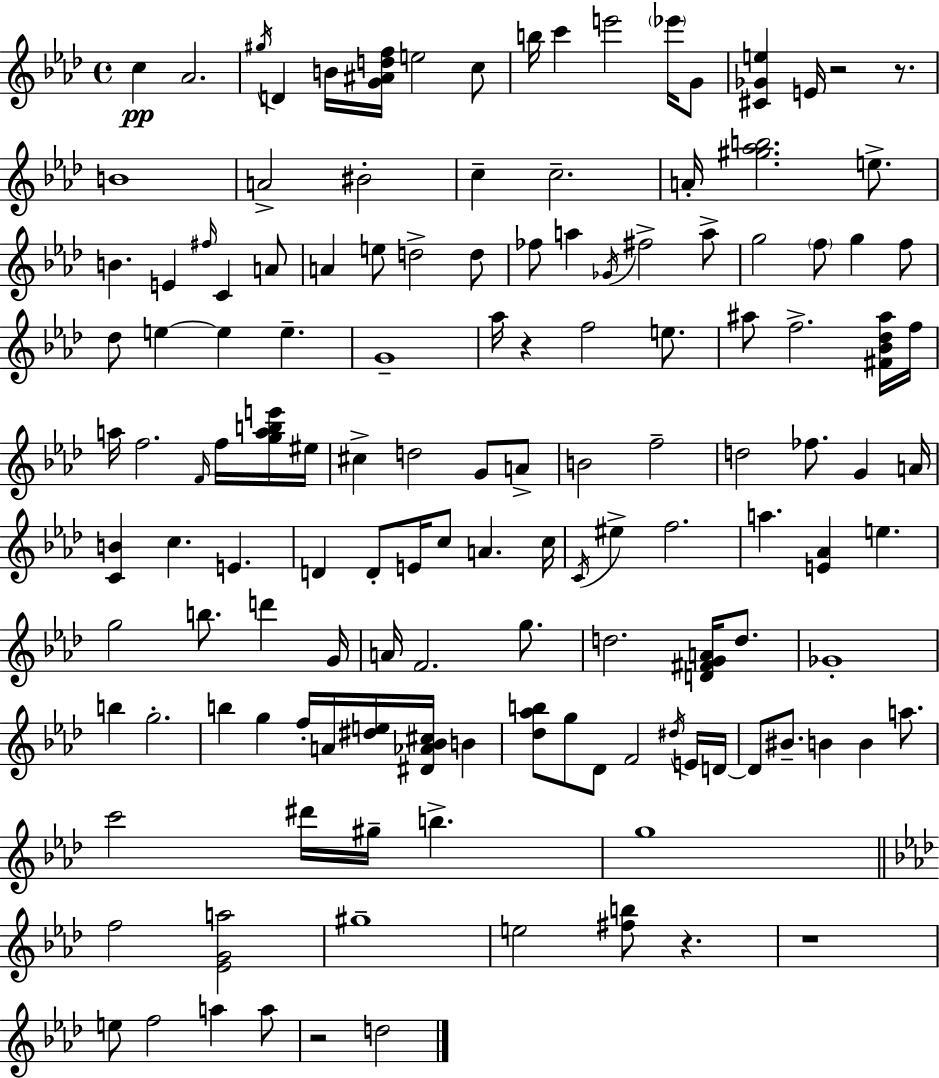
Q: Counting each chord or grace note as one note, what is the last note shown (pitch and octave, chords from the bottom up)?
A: D5